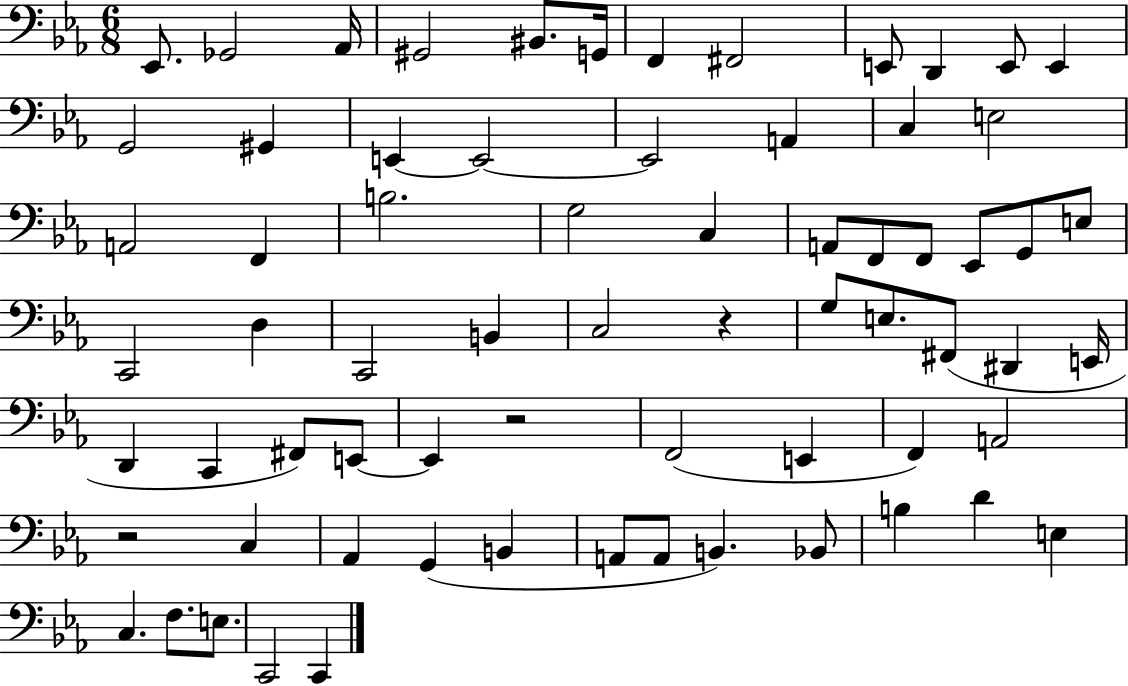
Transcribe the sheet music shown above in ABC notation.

X:1
T:
M:6/8
L:1/8
K:Eb clef=bass
E,,3/2 _G,,4 A,,/2 | ^G,,4 ^B,,3/2 =G,,/2 | F,,2 ^F,,4 | =E,, D,,2 =E,, =E,,2 |
G,,4 ^G,,2 | =E,,2- =E,,4- | =E,,4 =A,,2 | C,2 =E,4 |
=A,,4 F,,2 | =B,6 | G,4 C,2 | =A,, F,, F,, E,, G,, =E, |
C,,4 D,2 | C,,4 =B,,2 | C,4 z2 | G, =E,3/2 (^F,, ^D,,2 =E,,/2 |
D,,2 C,,2 ^F,,) =E,,- | =E,,2 z4 | (F,,4 =E,,2 | F,,2) =A,,4 |
z4 C,2 | A,,2 (G,,2 =B,,2 | =A,, =A,, =B,,3) _B,, | =B,2 D2 =E,2 |
C,3 F,3/2 =E,3/2 | C,,4 C,,2 |]